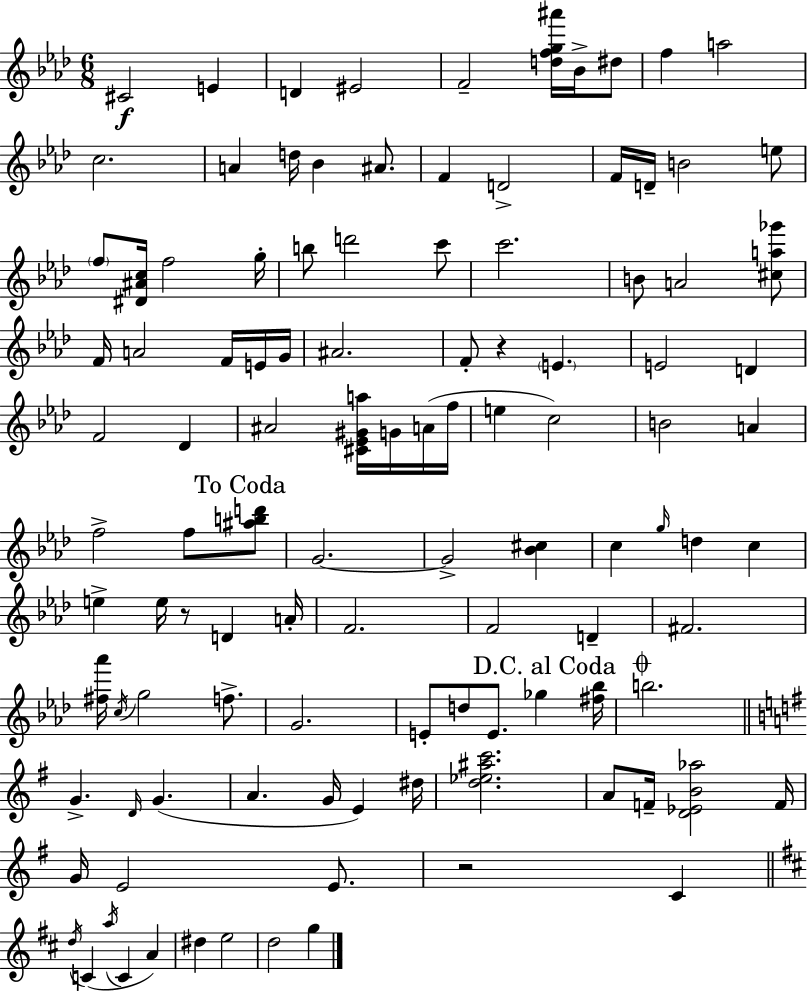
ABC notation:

X:1
T:
M:6/8
L:1/8
K:Ab
!f!^C4 =E2 | =D2 ^E4 | !tenuto!F4 [=dfg^a']/2 !accent!B/2 ^d | f2 =a4 |
c6 | =A2 =d/2 B2 ^A3/2 | F2 !accent!=D4 | F/2 !tenuto!=D/2 =B4 =e |
f [^D^Ac]/2 f4 .g/2 | =b =d'4 c' | c'6 | =B =A4 [^c=a_g'] |
F/2 =A4 F/2 =E/2 G/2 | ^A6 | .F z2 =E3 | =E4 =D2 |
F4 D2 | ^A4 [^CE^G=a]/2 =G/2 (=A/2 f/2 | =e2 c4) | =B4 =A2 |
!accent!f4 f [^a=b=d'] "^To Coda"| G6- | !accent!G4 [B^c]2 | c2 {g/2} =d2 c2 |
!accent!=e2 =e/2 z =D2 .=A/2 | F6 | F4 !tenuto!=D2 | ^F6 |
[^fa']/2 {/c/2} g4 !accent!=f3/2 | G6 | .=E =d =E3/2 _g2 [^fb]/2 "^D.C. al Coda"| !coda!=b6 ||
K:G
!accent!G3 {D/2} (G3 | A3 G/2 E2) ^d/2 | [d_e^ac']6 | A !tenuto!=F/2 [D_EB_a]4 =F/2 |
G/2 E4 E3/2 | z4 C2 ||
K:Bm
{/d/2} (=C2 {/a/2} =C2 A2) | ^d2 e4 | d4 g2 |]